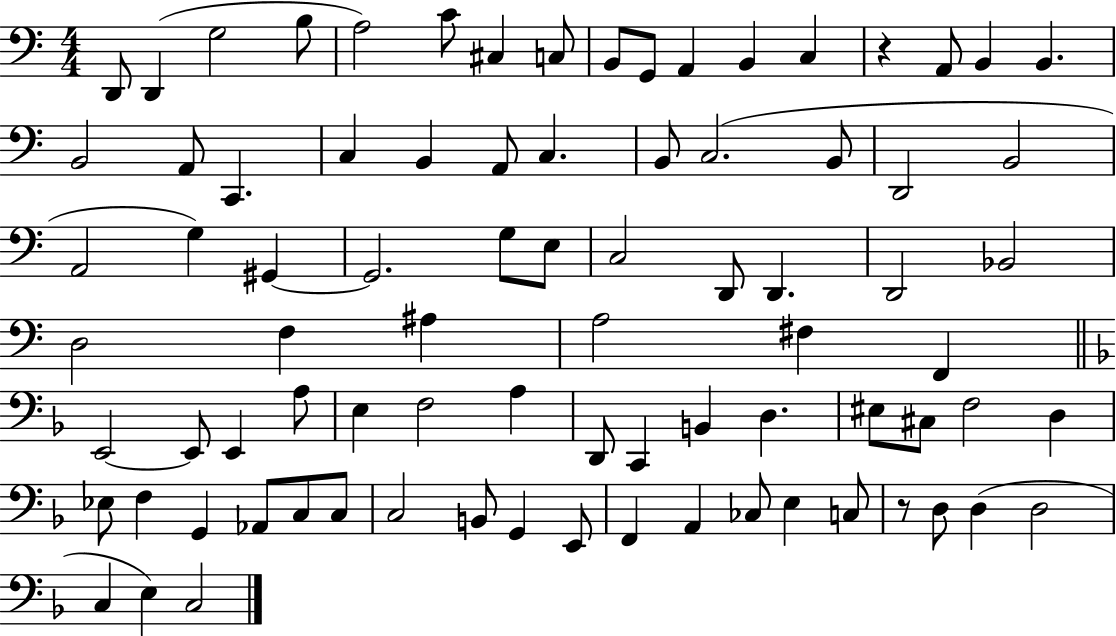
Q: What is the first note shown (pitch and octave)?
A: D2